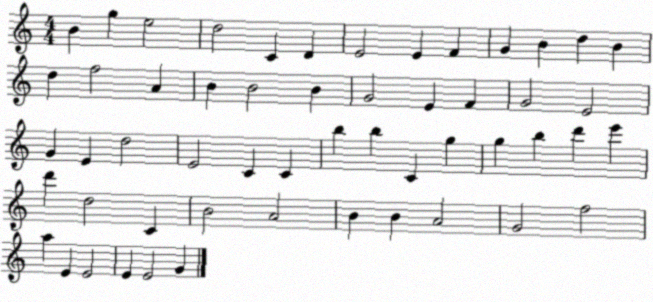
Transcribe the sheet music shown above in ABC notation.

X:1
T:
M:4/4
L:1/8
K:C
B2 g2 e4 | d4 C2 D2 | E4 E2 F2 | G2 B2 d2 B2 |
d2 f4 A2 | B2 B4 B2 | G4 E2 F2 | G4 E4 |
G2 E2 d4 | E4 C2 C2 | b2 b2 C2 g2 | g2 b2 d'2 e'2 |
d'2 d4 C2 | B4 A4 | B2 B2 A4 | G4 f4 |
a2 E2 E4 | E2 E4 G2 |]